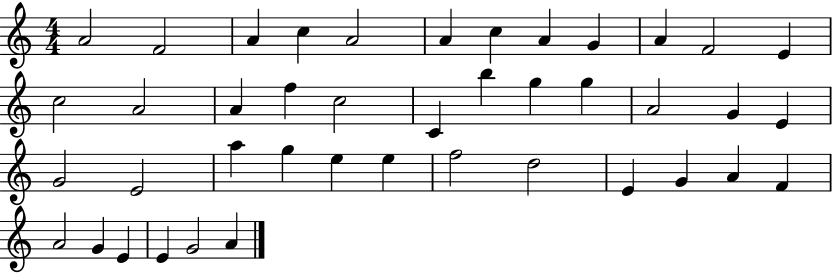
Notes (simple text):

A4/h F4/h A4/q C5/q A4/h A4/q C5/q A4/q G4/q A4/q F4/h E4/q C5/h A4/h A4/q F5/q C5/h C4/q B5/q G5/q G5/q A4/h G4/q E4/q G4/h E4/h A5/q G5/q E5/q E5/q F5/h D5/h E4/q G4/q A4/q F4/q A4/h G4/q E4/q E4/q G4/h A4/q